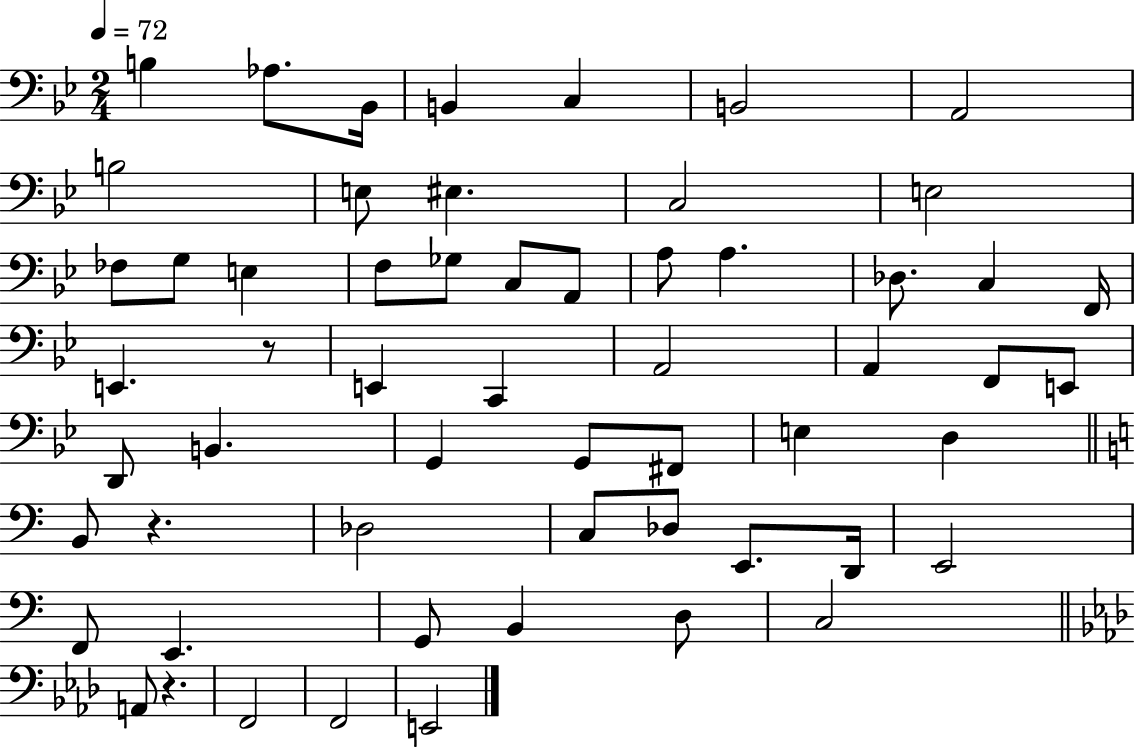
{
  \clef bass
  \numericTimeSignature
  \time 2/4
  \key bes \major
  \tempo 4 = 72
  b4 aes8. bes,16 | b,4 c4 | b,2 | a,2 | \break b2 | e8 eis4. | c2 | e2 | \break fes8 g8 e4 | f8 ges8 c8 a,8 | a8 a4. | des8. c4 f,16 | \break e,4. r8 | e,4 c,4 | a,2 | a,4 f,8 e,8 | \break d,8 b,4. | g,4 g,8 fis,8 | e4 d4 | \bar "||" \break \key c \major b,8 r4. | des2 | c8 des8 e,8. d,16 | e,2 | \break f,8 e,4. | g,8 b,4 d8 | c2 | \bar "||" \break \key aes \major a,8 r4. | f,2 | f,2 | e,2 | \break \bar "|."
}